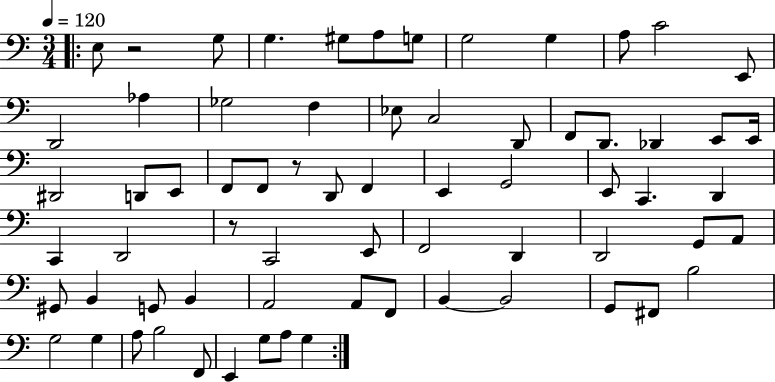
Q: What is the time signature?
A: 3/4